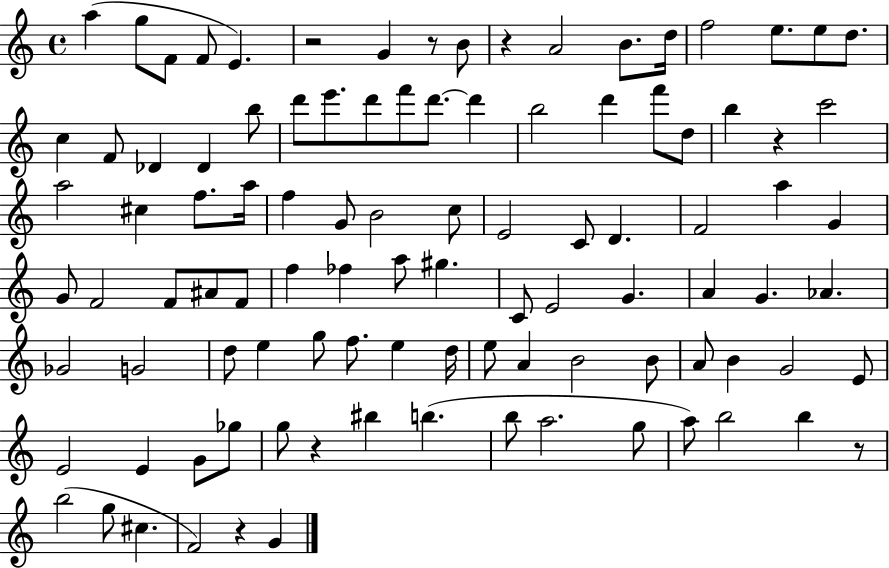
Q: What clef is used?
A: treble